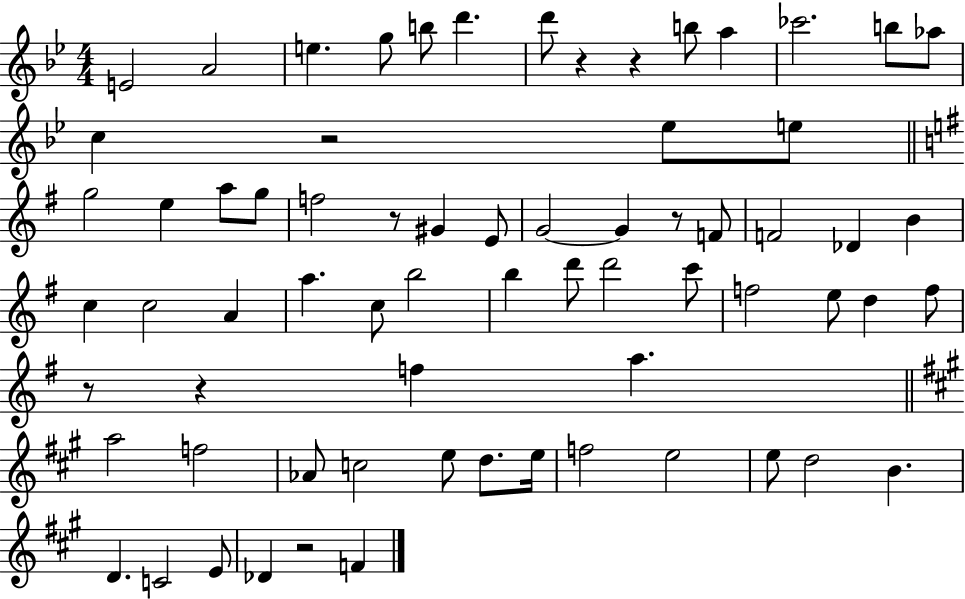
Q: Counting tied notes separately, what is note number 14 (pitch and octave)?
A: Eb5